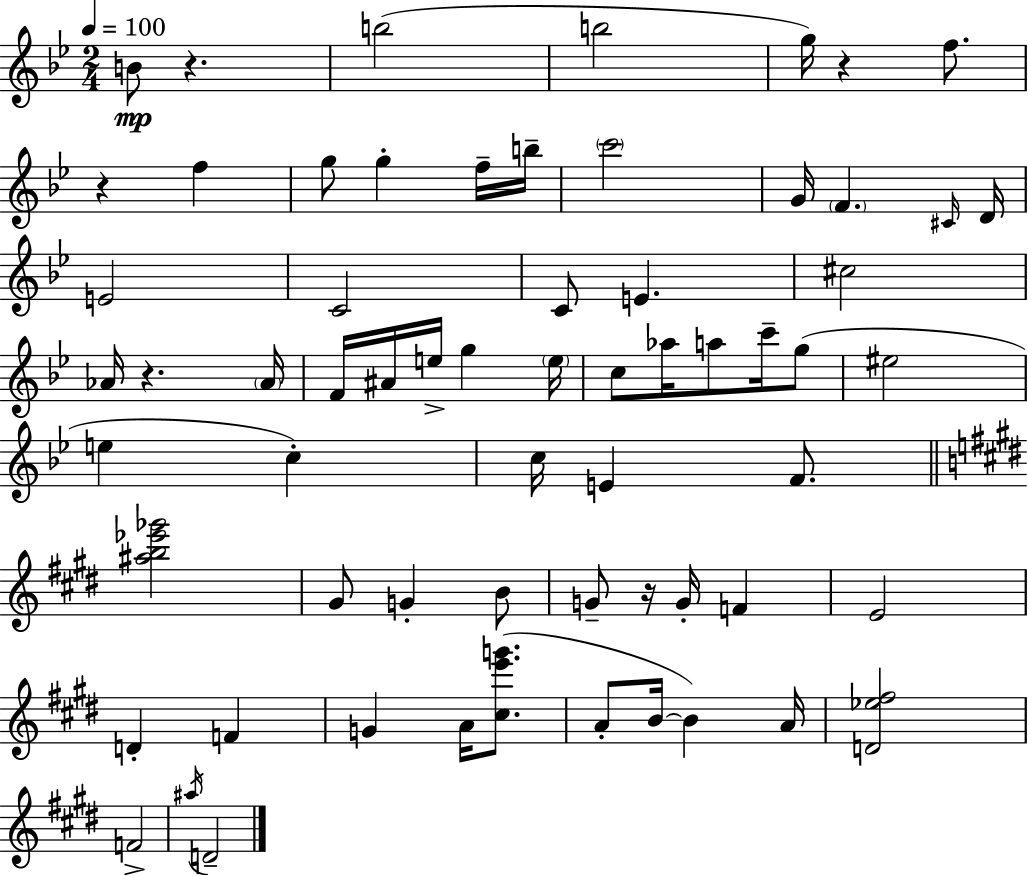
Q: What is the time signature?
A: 2/4